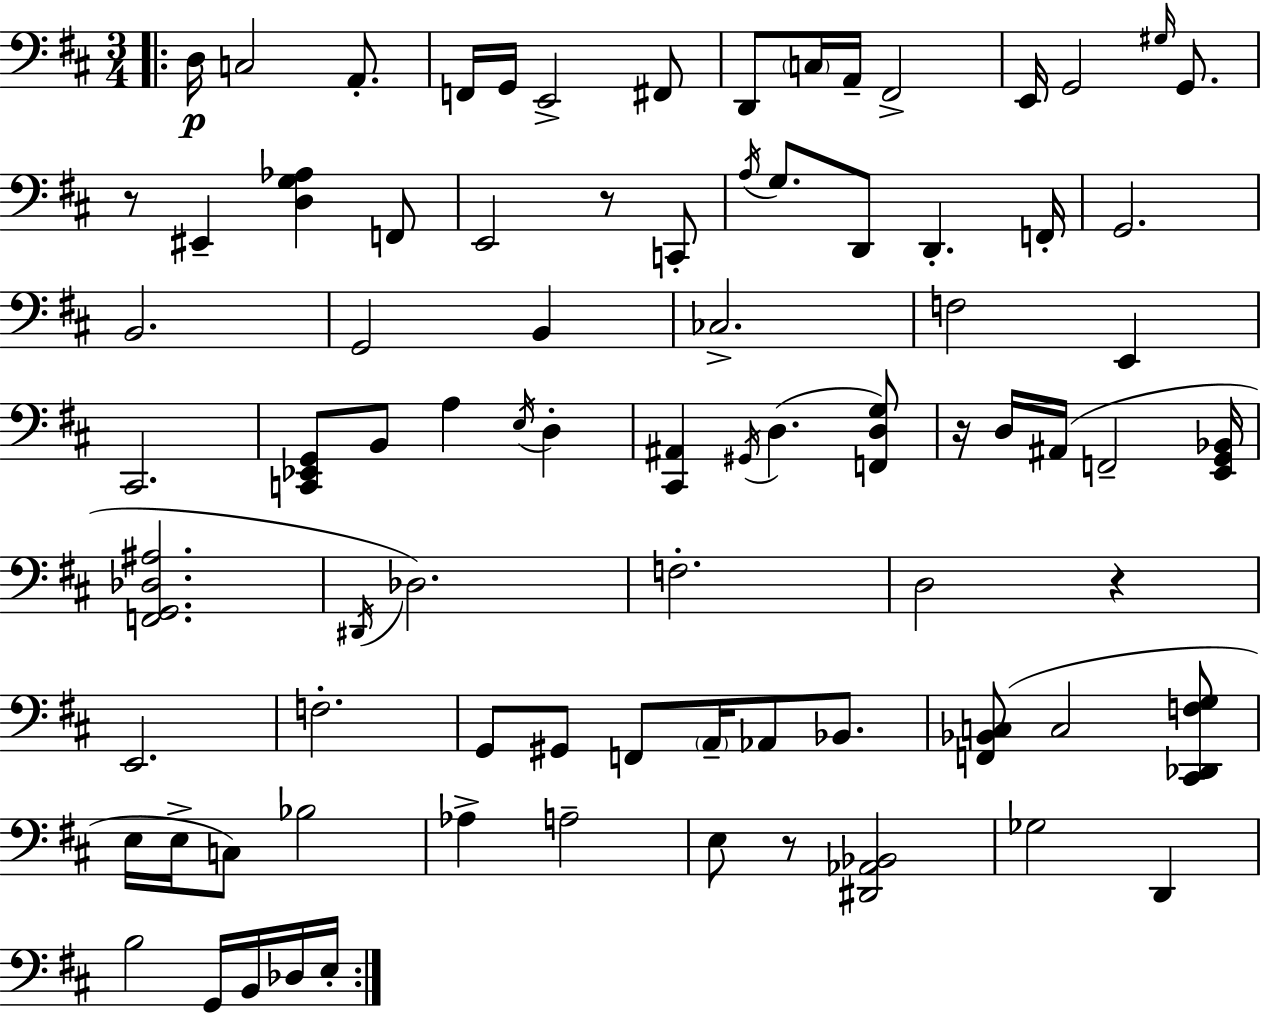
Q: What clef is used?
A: bass